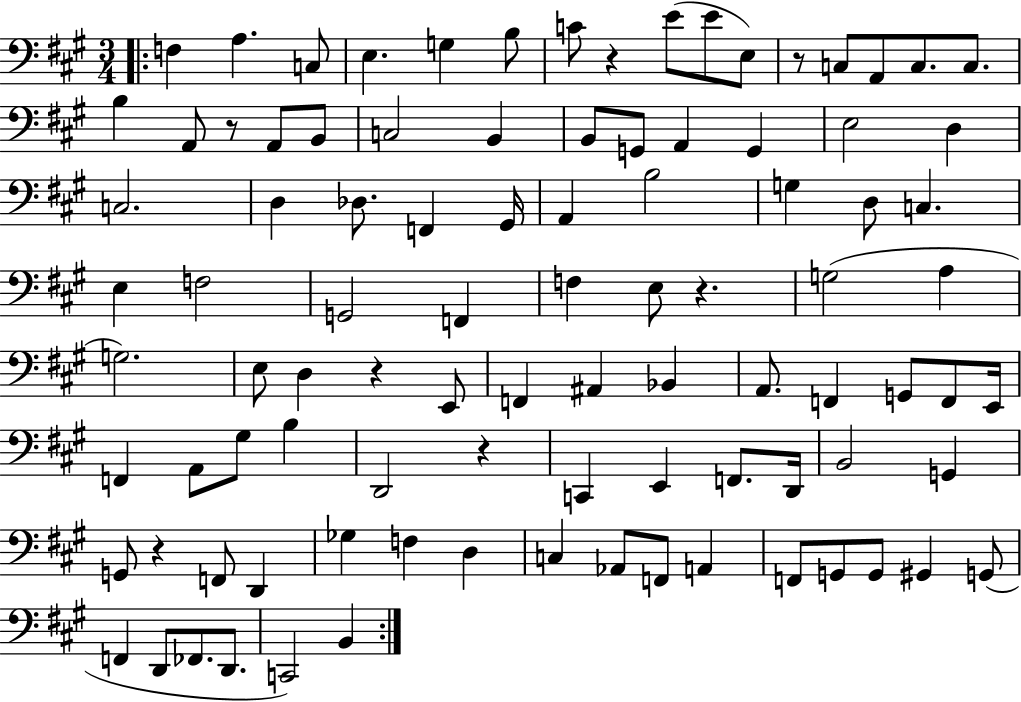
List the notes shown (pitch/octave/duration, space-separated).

F3/q A3/q. C3/e E3/q. G3/q B3/e C4/e R/q E4/e E4/e E3/e R/e C3/e A2/e C3/e. C3/e. B3/q A2/e R/e A2/e B2/e C3/h B2/q B2/e G2/e A2/q G2/q E3/h D3/q C3/h. D3/q Db3/e. F2/q G#2/s A2/q B3/h G3/q D3/e C3/q. E3/q F3/h G2/h F2/q F3/q E3/e R/q. G3/h A3/q G3/h. E3/e D3/q R/q E2/e F2/q A#2/q Bb2/q A2/e. F2/q G2/e F2/e E2/s F2/q A2/e G#3/e B3/q D2/h R/q C2/q E2/q F2/e. D2/s B2/h G2/q G2/e R/q F2/e D2/q Gb3/q F3/q D3/q C3/q Ab2/e F2/e A2/q F2/e G2/e G2/e G#2/q G2/e F2/q D2/e Fb2/e. D2/e. C2/h B2/q